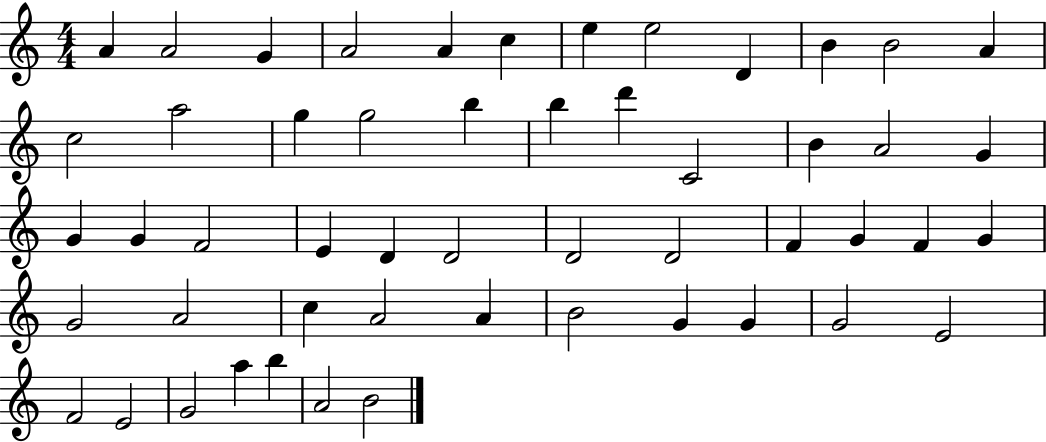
X:1
T:
M:4/4
L:1/8
K:C
A2 A4 G2 | A4 A2 c2 | e2 e4 D2 | B2 B4 A2 |
c4 a4 | g2 g4 b2 | b2 d'2 C4 | B2 A4 G2 |
G2 G2 F4 | E2 D2 D4 | D4 D4 | F2 G2 F2 G2 |
G4 A4 | c2 A4 A2 | B4 G2 G2 | G4 E4 |
F4 E4 | G4 a2 b2 | A4 B4 |]